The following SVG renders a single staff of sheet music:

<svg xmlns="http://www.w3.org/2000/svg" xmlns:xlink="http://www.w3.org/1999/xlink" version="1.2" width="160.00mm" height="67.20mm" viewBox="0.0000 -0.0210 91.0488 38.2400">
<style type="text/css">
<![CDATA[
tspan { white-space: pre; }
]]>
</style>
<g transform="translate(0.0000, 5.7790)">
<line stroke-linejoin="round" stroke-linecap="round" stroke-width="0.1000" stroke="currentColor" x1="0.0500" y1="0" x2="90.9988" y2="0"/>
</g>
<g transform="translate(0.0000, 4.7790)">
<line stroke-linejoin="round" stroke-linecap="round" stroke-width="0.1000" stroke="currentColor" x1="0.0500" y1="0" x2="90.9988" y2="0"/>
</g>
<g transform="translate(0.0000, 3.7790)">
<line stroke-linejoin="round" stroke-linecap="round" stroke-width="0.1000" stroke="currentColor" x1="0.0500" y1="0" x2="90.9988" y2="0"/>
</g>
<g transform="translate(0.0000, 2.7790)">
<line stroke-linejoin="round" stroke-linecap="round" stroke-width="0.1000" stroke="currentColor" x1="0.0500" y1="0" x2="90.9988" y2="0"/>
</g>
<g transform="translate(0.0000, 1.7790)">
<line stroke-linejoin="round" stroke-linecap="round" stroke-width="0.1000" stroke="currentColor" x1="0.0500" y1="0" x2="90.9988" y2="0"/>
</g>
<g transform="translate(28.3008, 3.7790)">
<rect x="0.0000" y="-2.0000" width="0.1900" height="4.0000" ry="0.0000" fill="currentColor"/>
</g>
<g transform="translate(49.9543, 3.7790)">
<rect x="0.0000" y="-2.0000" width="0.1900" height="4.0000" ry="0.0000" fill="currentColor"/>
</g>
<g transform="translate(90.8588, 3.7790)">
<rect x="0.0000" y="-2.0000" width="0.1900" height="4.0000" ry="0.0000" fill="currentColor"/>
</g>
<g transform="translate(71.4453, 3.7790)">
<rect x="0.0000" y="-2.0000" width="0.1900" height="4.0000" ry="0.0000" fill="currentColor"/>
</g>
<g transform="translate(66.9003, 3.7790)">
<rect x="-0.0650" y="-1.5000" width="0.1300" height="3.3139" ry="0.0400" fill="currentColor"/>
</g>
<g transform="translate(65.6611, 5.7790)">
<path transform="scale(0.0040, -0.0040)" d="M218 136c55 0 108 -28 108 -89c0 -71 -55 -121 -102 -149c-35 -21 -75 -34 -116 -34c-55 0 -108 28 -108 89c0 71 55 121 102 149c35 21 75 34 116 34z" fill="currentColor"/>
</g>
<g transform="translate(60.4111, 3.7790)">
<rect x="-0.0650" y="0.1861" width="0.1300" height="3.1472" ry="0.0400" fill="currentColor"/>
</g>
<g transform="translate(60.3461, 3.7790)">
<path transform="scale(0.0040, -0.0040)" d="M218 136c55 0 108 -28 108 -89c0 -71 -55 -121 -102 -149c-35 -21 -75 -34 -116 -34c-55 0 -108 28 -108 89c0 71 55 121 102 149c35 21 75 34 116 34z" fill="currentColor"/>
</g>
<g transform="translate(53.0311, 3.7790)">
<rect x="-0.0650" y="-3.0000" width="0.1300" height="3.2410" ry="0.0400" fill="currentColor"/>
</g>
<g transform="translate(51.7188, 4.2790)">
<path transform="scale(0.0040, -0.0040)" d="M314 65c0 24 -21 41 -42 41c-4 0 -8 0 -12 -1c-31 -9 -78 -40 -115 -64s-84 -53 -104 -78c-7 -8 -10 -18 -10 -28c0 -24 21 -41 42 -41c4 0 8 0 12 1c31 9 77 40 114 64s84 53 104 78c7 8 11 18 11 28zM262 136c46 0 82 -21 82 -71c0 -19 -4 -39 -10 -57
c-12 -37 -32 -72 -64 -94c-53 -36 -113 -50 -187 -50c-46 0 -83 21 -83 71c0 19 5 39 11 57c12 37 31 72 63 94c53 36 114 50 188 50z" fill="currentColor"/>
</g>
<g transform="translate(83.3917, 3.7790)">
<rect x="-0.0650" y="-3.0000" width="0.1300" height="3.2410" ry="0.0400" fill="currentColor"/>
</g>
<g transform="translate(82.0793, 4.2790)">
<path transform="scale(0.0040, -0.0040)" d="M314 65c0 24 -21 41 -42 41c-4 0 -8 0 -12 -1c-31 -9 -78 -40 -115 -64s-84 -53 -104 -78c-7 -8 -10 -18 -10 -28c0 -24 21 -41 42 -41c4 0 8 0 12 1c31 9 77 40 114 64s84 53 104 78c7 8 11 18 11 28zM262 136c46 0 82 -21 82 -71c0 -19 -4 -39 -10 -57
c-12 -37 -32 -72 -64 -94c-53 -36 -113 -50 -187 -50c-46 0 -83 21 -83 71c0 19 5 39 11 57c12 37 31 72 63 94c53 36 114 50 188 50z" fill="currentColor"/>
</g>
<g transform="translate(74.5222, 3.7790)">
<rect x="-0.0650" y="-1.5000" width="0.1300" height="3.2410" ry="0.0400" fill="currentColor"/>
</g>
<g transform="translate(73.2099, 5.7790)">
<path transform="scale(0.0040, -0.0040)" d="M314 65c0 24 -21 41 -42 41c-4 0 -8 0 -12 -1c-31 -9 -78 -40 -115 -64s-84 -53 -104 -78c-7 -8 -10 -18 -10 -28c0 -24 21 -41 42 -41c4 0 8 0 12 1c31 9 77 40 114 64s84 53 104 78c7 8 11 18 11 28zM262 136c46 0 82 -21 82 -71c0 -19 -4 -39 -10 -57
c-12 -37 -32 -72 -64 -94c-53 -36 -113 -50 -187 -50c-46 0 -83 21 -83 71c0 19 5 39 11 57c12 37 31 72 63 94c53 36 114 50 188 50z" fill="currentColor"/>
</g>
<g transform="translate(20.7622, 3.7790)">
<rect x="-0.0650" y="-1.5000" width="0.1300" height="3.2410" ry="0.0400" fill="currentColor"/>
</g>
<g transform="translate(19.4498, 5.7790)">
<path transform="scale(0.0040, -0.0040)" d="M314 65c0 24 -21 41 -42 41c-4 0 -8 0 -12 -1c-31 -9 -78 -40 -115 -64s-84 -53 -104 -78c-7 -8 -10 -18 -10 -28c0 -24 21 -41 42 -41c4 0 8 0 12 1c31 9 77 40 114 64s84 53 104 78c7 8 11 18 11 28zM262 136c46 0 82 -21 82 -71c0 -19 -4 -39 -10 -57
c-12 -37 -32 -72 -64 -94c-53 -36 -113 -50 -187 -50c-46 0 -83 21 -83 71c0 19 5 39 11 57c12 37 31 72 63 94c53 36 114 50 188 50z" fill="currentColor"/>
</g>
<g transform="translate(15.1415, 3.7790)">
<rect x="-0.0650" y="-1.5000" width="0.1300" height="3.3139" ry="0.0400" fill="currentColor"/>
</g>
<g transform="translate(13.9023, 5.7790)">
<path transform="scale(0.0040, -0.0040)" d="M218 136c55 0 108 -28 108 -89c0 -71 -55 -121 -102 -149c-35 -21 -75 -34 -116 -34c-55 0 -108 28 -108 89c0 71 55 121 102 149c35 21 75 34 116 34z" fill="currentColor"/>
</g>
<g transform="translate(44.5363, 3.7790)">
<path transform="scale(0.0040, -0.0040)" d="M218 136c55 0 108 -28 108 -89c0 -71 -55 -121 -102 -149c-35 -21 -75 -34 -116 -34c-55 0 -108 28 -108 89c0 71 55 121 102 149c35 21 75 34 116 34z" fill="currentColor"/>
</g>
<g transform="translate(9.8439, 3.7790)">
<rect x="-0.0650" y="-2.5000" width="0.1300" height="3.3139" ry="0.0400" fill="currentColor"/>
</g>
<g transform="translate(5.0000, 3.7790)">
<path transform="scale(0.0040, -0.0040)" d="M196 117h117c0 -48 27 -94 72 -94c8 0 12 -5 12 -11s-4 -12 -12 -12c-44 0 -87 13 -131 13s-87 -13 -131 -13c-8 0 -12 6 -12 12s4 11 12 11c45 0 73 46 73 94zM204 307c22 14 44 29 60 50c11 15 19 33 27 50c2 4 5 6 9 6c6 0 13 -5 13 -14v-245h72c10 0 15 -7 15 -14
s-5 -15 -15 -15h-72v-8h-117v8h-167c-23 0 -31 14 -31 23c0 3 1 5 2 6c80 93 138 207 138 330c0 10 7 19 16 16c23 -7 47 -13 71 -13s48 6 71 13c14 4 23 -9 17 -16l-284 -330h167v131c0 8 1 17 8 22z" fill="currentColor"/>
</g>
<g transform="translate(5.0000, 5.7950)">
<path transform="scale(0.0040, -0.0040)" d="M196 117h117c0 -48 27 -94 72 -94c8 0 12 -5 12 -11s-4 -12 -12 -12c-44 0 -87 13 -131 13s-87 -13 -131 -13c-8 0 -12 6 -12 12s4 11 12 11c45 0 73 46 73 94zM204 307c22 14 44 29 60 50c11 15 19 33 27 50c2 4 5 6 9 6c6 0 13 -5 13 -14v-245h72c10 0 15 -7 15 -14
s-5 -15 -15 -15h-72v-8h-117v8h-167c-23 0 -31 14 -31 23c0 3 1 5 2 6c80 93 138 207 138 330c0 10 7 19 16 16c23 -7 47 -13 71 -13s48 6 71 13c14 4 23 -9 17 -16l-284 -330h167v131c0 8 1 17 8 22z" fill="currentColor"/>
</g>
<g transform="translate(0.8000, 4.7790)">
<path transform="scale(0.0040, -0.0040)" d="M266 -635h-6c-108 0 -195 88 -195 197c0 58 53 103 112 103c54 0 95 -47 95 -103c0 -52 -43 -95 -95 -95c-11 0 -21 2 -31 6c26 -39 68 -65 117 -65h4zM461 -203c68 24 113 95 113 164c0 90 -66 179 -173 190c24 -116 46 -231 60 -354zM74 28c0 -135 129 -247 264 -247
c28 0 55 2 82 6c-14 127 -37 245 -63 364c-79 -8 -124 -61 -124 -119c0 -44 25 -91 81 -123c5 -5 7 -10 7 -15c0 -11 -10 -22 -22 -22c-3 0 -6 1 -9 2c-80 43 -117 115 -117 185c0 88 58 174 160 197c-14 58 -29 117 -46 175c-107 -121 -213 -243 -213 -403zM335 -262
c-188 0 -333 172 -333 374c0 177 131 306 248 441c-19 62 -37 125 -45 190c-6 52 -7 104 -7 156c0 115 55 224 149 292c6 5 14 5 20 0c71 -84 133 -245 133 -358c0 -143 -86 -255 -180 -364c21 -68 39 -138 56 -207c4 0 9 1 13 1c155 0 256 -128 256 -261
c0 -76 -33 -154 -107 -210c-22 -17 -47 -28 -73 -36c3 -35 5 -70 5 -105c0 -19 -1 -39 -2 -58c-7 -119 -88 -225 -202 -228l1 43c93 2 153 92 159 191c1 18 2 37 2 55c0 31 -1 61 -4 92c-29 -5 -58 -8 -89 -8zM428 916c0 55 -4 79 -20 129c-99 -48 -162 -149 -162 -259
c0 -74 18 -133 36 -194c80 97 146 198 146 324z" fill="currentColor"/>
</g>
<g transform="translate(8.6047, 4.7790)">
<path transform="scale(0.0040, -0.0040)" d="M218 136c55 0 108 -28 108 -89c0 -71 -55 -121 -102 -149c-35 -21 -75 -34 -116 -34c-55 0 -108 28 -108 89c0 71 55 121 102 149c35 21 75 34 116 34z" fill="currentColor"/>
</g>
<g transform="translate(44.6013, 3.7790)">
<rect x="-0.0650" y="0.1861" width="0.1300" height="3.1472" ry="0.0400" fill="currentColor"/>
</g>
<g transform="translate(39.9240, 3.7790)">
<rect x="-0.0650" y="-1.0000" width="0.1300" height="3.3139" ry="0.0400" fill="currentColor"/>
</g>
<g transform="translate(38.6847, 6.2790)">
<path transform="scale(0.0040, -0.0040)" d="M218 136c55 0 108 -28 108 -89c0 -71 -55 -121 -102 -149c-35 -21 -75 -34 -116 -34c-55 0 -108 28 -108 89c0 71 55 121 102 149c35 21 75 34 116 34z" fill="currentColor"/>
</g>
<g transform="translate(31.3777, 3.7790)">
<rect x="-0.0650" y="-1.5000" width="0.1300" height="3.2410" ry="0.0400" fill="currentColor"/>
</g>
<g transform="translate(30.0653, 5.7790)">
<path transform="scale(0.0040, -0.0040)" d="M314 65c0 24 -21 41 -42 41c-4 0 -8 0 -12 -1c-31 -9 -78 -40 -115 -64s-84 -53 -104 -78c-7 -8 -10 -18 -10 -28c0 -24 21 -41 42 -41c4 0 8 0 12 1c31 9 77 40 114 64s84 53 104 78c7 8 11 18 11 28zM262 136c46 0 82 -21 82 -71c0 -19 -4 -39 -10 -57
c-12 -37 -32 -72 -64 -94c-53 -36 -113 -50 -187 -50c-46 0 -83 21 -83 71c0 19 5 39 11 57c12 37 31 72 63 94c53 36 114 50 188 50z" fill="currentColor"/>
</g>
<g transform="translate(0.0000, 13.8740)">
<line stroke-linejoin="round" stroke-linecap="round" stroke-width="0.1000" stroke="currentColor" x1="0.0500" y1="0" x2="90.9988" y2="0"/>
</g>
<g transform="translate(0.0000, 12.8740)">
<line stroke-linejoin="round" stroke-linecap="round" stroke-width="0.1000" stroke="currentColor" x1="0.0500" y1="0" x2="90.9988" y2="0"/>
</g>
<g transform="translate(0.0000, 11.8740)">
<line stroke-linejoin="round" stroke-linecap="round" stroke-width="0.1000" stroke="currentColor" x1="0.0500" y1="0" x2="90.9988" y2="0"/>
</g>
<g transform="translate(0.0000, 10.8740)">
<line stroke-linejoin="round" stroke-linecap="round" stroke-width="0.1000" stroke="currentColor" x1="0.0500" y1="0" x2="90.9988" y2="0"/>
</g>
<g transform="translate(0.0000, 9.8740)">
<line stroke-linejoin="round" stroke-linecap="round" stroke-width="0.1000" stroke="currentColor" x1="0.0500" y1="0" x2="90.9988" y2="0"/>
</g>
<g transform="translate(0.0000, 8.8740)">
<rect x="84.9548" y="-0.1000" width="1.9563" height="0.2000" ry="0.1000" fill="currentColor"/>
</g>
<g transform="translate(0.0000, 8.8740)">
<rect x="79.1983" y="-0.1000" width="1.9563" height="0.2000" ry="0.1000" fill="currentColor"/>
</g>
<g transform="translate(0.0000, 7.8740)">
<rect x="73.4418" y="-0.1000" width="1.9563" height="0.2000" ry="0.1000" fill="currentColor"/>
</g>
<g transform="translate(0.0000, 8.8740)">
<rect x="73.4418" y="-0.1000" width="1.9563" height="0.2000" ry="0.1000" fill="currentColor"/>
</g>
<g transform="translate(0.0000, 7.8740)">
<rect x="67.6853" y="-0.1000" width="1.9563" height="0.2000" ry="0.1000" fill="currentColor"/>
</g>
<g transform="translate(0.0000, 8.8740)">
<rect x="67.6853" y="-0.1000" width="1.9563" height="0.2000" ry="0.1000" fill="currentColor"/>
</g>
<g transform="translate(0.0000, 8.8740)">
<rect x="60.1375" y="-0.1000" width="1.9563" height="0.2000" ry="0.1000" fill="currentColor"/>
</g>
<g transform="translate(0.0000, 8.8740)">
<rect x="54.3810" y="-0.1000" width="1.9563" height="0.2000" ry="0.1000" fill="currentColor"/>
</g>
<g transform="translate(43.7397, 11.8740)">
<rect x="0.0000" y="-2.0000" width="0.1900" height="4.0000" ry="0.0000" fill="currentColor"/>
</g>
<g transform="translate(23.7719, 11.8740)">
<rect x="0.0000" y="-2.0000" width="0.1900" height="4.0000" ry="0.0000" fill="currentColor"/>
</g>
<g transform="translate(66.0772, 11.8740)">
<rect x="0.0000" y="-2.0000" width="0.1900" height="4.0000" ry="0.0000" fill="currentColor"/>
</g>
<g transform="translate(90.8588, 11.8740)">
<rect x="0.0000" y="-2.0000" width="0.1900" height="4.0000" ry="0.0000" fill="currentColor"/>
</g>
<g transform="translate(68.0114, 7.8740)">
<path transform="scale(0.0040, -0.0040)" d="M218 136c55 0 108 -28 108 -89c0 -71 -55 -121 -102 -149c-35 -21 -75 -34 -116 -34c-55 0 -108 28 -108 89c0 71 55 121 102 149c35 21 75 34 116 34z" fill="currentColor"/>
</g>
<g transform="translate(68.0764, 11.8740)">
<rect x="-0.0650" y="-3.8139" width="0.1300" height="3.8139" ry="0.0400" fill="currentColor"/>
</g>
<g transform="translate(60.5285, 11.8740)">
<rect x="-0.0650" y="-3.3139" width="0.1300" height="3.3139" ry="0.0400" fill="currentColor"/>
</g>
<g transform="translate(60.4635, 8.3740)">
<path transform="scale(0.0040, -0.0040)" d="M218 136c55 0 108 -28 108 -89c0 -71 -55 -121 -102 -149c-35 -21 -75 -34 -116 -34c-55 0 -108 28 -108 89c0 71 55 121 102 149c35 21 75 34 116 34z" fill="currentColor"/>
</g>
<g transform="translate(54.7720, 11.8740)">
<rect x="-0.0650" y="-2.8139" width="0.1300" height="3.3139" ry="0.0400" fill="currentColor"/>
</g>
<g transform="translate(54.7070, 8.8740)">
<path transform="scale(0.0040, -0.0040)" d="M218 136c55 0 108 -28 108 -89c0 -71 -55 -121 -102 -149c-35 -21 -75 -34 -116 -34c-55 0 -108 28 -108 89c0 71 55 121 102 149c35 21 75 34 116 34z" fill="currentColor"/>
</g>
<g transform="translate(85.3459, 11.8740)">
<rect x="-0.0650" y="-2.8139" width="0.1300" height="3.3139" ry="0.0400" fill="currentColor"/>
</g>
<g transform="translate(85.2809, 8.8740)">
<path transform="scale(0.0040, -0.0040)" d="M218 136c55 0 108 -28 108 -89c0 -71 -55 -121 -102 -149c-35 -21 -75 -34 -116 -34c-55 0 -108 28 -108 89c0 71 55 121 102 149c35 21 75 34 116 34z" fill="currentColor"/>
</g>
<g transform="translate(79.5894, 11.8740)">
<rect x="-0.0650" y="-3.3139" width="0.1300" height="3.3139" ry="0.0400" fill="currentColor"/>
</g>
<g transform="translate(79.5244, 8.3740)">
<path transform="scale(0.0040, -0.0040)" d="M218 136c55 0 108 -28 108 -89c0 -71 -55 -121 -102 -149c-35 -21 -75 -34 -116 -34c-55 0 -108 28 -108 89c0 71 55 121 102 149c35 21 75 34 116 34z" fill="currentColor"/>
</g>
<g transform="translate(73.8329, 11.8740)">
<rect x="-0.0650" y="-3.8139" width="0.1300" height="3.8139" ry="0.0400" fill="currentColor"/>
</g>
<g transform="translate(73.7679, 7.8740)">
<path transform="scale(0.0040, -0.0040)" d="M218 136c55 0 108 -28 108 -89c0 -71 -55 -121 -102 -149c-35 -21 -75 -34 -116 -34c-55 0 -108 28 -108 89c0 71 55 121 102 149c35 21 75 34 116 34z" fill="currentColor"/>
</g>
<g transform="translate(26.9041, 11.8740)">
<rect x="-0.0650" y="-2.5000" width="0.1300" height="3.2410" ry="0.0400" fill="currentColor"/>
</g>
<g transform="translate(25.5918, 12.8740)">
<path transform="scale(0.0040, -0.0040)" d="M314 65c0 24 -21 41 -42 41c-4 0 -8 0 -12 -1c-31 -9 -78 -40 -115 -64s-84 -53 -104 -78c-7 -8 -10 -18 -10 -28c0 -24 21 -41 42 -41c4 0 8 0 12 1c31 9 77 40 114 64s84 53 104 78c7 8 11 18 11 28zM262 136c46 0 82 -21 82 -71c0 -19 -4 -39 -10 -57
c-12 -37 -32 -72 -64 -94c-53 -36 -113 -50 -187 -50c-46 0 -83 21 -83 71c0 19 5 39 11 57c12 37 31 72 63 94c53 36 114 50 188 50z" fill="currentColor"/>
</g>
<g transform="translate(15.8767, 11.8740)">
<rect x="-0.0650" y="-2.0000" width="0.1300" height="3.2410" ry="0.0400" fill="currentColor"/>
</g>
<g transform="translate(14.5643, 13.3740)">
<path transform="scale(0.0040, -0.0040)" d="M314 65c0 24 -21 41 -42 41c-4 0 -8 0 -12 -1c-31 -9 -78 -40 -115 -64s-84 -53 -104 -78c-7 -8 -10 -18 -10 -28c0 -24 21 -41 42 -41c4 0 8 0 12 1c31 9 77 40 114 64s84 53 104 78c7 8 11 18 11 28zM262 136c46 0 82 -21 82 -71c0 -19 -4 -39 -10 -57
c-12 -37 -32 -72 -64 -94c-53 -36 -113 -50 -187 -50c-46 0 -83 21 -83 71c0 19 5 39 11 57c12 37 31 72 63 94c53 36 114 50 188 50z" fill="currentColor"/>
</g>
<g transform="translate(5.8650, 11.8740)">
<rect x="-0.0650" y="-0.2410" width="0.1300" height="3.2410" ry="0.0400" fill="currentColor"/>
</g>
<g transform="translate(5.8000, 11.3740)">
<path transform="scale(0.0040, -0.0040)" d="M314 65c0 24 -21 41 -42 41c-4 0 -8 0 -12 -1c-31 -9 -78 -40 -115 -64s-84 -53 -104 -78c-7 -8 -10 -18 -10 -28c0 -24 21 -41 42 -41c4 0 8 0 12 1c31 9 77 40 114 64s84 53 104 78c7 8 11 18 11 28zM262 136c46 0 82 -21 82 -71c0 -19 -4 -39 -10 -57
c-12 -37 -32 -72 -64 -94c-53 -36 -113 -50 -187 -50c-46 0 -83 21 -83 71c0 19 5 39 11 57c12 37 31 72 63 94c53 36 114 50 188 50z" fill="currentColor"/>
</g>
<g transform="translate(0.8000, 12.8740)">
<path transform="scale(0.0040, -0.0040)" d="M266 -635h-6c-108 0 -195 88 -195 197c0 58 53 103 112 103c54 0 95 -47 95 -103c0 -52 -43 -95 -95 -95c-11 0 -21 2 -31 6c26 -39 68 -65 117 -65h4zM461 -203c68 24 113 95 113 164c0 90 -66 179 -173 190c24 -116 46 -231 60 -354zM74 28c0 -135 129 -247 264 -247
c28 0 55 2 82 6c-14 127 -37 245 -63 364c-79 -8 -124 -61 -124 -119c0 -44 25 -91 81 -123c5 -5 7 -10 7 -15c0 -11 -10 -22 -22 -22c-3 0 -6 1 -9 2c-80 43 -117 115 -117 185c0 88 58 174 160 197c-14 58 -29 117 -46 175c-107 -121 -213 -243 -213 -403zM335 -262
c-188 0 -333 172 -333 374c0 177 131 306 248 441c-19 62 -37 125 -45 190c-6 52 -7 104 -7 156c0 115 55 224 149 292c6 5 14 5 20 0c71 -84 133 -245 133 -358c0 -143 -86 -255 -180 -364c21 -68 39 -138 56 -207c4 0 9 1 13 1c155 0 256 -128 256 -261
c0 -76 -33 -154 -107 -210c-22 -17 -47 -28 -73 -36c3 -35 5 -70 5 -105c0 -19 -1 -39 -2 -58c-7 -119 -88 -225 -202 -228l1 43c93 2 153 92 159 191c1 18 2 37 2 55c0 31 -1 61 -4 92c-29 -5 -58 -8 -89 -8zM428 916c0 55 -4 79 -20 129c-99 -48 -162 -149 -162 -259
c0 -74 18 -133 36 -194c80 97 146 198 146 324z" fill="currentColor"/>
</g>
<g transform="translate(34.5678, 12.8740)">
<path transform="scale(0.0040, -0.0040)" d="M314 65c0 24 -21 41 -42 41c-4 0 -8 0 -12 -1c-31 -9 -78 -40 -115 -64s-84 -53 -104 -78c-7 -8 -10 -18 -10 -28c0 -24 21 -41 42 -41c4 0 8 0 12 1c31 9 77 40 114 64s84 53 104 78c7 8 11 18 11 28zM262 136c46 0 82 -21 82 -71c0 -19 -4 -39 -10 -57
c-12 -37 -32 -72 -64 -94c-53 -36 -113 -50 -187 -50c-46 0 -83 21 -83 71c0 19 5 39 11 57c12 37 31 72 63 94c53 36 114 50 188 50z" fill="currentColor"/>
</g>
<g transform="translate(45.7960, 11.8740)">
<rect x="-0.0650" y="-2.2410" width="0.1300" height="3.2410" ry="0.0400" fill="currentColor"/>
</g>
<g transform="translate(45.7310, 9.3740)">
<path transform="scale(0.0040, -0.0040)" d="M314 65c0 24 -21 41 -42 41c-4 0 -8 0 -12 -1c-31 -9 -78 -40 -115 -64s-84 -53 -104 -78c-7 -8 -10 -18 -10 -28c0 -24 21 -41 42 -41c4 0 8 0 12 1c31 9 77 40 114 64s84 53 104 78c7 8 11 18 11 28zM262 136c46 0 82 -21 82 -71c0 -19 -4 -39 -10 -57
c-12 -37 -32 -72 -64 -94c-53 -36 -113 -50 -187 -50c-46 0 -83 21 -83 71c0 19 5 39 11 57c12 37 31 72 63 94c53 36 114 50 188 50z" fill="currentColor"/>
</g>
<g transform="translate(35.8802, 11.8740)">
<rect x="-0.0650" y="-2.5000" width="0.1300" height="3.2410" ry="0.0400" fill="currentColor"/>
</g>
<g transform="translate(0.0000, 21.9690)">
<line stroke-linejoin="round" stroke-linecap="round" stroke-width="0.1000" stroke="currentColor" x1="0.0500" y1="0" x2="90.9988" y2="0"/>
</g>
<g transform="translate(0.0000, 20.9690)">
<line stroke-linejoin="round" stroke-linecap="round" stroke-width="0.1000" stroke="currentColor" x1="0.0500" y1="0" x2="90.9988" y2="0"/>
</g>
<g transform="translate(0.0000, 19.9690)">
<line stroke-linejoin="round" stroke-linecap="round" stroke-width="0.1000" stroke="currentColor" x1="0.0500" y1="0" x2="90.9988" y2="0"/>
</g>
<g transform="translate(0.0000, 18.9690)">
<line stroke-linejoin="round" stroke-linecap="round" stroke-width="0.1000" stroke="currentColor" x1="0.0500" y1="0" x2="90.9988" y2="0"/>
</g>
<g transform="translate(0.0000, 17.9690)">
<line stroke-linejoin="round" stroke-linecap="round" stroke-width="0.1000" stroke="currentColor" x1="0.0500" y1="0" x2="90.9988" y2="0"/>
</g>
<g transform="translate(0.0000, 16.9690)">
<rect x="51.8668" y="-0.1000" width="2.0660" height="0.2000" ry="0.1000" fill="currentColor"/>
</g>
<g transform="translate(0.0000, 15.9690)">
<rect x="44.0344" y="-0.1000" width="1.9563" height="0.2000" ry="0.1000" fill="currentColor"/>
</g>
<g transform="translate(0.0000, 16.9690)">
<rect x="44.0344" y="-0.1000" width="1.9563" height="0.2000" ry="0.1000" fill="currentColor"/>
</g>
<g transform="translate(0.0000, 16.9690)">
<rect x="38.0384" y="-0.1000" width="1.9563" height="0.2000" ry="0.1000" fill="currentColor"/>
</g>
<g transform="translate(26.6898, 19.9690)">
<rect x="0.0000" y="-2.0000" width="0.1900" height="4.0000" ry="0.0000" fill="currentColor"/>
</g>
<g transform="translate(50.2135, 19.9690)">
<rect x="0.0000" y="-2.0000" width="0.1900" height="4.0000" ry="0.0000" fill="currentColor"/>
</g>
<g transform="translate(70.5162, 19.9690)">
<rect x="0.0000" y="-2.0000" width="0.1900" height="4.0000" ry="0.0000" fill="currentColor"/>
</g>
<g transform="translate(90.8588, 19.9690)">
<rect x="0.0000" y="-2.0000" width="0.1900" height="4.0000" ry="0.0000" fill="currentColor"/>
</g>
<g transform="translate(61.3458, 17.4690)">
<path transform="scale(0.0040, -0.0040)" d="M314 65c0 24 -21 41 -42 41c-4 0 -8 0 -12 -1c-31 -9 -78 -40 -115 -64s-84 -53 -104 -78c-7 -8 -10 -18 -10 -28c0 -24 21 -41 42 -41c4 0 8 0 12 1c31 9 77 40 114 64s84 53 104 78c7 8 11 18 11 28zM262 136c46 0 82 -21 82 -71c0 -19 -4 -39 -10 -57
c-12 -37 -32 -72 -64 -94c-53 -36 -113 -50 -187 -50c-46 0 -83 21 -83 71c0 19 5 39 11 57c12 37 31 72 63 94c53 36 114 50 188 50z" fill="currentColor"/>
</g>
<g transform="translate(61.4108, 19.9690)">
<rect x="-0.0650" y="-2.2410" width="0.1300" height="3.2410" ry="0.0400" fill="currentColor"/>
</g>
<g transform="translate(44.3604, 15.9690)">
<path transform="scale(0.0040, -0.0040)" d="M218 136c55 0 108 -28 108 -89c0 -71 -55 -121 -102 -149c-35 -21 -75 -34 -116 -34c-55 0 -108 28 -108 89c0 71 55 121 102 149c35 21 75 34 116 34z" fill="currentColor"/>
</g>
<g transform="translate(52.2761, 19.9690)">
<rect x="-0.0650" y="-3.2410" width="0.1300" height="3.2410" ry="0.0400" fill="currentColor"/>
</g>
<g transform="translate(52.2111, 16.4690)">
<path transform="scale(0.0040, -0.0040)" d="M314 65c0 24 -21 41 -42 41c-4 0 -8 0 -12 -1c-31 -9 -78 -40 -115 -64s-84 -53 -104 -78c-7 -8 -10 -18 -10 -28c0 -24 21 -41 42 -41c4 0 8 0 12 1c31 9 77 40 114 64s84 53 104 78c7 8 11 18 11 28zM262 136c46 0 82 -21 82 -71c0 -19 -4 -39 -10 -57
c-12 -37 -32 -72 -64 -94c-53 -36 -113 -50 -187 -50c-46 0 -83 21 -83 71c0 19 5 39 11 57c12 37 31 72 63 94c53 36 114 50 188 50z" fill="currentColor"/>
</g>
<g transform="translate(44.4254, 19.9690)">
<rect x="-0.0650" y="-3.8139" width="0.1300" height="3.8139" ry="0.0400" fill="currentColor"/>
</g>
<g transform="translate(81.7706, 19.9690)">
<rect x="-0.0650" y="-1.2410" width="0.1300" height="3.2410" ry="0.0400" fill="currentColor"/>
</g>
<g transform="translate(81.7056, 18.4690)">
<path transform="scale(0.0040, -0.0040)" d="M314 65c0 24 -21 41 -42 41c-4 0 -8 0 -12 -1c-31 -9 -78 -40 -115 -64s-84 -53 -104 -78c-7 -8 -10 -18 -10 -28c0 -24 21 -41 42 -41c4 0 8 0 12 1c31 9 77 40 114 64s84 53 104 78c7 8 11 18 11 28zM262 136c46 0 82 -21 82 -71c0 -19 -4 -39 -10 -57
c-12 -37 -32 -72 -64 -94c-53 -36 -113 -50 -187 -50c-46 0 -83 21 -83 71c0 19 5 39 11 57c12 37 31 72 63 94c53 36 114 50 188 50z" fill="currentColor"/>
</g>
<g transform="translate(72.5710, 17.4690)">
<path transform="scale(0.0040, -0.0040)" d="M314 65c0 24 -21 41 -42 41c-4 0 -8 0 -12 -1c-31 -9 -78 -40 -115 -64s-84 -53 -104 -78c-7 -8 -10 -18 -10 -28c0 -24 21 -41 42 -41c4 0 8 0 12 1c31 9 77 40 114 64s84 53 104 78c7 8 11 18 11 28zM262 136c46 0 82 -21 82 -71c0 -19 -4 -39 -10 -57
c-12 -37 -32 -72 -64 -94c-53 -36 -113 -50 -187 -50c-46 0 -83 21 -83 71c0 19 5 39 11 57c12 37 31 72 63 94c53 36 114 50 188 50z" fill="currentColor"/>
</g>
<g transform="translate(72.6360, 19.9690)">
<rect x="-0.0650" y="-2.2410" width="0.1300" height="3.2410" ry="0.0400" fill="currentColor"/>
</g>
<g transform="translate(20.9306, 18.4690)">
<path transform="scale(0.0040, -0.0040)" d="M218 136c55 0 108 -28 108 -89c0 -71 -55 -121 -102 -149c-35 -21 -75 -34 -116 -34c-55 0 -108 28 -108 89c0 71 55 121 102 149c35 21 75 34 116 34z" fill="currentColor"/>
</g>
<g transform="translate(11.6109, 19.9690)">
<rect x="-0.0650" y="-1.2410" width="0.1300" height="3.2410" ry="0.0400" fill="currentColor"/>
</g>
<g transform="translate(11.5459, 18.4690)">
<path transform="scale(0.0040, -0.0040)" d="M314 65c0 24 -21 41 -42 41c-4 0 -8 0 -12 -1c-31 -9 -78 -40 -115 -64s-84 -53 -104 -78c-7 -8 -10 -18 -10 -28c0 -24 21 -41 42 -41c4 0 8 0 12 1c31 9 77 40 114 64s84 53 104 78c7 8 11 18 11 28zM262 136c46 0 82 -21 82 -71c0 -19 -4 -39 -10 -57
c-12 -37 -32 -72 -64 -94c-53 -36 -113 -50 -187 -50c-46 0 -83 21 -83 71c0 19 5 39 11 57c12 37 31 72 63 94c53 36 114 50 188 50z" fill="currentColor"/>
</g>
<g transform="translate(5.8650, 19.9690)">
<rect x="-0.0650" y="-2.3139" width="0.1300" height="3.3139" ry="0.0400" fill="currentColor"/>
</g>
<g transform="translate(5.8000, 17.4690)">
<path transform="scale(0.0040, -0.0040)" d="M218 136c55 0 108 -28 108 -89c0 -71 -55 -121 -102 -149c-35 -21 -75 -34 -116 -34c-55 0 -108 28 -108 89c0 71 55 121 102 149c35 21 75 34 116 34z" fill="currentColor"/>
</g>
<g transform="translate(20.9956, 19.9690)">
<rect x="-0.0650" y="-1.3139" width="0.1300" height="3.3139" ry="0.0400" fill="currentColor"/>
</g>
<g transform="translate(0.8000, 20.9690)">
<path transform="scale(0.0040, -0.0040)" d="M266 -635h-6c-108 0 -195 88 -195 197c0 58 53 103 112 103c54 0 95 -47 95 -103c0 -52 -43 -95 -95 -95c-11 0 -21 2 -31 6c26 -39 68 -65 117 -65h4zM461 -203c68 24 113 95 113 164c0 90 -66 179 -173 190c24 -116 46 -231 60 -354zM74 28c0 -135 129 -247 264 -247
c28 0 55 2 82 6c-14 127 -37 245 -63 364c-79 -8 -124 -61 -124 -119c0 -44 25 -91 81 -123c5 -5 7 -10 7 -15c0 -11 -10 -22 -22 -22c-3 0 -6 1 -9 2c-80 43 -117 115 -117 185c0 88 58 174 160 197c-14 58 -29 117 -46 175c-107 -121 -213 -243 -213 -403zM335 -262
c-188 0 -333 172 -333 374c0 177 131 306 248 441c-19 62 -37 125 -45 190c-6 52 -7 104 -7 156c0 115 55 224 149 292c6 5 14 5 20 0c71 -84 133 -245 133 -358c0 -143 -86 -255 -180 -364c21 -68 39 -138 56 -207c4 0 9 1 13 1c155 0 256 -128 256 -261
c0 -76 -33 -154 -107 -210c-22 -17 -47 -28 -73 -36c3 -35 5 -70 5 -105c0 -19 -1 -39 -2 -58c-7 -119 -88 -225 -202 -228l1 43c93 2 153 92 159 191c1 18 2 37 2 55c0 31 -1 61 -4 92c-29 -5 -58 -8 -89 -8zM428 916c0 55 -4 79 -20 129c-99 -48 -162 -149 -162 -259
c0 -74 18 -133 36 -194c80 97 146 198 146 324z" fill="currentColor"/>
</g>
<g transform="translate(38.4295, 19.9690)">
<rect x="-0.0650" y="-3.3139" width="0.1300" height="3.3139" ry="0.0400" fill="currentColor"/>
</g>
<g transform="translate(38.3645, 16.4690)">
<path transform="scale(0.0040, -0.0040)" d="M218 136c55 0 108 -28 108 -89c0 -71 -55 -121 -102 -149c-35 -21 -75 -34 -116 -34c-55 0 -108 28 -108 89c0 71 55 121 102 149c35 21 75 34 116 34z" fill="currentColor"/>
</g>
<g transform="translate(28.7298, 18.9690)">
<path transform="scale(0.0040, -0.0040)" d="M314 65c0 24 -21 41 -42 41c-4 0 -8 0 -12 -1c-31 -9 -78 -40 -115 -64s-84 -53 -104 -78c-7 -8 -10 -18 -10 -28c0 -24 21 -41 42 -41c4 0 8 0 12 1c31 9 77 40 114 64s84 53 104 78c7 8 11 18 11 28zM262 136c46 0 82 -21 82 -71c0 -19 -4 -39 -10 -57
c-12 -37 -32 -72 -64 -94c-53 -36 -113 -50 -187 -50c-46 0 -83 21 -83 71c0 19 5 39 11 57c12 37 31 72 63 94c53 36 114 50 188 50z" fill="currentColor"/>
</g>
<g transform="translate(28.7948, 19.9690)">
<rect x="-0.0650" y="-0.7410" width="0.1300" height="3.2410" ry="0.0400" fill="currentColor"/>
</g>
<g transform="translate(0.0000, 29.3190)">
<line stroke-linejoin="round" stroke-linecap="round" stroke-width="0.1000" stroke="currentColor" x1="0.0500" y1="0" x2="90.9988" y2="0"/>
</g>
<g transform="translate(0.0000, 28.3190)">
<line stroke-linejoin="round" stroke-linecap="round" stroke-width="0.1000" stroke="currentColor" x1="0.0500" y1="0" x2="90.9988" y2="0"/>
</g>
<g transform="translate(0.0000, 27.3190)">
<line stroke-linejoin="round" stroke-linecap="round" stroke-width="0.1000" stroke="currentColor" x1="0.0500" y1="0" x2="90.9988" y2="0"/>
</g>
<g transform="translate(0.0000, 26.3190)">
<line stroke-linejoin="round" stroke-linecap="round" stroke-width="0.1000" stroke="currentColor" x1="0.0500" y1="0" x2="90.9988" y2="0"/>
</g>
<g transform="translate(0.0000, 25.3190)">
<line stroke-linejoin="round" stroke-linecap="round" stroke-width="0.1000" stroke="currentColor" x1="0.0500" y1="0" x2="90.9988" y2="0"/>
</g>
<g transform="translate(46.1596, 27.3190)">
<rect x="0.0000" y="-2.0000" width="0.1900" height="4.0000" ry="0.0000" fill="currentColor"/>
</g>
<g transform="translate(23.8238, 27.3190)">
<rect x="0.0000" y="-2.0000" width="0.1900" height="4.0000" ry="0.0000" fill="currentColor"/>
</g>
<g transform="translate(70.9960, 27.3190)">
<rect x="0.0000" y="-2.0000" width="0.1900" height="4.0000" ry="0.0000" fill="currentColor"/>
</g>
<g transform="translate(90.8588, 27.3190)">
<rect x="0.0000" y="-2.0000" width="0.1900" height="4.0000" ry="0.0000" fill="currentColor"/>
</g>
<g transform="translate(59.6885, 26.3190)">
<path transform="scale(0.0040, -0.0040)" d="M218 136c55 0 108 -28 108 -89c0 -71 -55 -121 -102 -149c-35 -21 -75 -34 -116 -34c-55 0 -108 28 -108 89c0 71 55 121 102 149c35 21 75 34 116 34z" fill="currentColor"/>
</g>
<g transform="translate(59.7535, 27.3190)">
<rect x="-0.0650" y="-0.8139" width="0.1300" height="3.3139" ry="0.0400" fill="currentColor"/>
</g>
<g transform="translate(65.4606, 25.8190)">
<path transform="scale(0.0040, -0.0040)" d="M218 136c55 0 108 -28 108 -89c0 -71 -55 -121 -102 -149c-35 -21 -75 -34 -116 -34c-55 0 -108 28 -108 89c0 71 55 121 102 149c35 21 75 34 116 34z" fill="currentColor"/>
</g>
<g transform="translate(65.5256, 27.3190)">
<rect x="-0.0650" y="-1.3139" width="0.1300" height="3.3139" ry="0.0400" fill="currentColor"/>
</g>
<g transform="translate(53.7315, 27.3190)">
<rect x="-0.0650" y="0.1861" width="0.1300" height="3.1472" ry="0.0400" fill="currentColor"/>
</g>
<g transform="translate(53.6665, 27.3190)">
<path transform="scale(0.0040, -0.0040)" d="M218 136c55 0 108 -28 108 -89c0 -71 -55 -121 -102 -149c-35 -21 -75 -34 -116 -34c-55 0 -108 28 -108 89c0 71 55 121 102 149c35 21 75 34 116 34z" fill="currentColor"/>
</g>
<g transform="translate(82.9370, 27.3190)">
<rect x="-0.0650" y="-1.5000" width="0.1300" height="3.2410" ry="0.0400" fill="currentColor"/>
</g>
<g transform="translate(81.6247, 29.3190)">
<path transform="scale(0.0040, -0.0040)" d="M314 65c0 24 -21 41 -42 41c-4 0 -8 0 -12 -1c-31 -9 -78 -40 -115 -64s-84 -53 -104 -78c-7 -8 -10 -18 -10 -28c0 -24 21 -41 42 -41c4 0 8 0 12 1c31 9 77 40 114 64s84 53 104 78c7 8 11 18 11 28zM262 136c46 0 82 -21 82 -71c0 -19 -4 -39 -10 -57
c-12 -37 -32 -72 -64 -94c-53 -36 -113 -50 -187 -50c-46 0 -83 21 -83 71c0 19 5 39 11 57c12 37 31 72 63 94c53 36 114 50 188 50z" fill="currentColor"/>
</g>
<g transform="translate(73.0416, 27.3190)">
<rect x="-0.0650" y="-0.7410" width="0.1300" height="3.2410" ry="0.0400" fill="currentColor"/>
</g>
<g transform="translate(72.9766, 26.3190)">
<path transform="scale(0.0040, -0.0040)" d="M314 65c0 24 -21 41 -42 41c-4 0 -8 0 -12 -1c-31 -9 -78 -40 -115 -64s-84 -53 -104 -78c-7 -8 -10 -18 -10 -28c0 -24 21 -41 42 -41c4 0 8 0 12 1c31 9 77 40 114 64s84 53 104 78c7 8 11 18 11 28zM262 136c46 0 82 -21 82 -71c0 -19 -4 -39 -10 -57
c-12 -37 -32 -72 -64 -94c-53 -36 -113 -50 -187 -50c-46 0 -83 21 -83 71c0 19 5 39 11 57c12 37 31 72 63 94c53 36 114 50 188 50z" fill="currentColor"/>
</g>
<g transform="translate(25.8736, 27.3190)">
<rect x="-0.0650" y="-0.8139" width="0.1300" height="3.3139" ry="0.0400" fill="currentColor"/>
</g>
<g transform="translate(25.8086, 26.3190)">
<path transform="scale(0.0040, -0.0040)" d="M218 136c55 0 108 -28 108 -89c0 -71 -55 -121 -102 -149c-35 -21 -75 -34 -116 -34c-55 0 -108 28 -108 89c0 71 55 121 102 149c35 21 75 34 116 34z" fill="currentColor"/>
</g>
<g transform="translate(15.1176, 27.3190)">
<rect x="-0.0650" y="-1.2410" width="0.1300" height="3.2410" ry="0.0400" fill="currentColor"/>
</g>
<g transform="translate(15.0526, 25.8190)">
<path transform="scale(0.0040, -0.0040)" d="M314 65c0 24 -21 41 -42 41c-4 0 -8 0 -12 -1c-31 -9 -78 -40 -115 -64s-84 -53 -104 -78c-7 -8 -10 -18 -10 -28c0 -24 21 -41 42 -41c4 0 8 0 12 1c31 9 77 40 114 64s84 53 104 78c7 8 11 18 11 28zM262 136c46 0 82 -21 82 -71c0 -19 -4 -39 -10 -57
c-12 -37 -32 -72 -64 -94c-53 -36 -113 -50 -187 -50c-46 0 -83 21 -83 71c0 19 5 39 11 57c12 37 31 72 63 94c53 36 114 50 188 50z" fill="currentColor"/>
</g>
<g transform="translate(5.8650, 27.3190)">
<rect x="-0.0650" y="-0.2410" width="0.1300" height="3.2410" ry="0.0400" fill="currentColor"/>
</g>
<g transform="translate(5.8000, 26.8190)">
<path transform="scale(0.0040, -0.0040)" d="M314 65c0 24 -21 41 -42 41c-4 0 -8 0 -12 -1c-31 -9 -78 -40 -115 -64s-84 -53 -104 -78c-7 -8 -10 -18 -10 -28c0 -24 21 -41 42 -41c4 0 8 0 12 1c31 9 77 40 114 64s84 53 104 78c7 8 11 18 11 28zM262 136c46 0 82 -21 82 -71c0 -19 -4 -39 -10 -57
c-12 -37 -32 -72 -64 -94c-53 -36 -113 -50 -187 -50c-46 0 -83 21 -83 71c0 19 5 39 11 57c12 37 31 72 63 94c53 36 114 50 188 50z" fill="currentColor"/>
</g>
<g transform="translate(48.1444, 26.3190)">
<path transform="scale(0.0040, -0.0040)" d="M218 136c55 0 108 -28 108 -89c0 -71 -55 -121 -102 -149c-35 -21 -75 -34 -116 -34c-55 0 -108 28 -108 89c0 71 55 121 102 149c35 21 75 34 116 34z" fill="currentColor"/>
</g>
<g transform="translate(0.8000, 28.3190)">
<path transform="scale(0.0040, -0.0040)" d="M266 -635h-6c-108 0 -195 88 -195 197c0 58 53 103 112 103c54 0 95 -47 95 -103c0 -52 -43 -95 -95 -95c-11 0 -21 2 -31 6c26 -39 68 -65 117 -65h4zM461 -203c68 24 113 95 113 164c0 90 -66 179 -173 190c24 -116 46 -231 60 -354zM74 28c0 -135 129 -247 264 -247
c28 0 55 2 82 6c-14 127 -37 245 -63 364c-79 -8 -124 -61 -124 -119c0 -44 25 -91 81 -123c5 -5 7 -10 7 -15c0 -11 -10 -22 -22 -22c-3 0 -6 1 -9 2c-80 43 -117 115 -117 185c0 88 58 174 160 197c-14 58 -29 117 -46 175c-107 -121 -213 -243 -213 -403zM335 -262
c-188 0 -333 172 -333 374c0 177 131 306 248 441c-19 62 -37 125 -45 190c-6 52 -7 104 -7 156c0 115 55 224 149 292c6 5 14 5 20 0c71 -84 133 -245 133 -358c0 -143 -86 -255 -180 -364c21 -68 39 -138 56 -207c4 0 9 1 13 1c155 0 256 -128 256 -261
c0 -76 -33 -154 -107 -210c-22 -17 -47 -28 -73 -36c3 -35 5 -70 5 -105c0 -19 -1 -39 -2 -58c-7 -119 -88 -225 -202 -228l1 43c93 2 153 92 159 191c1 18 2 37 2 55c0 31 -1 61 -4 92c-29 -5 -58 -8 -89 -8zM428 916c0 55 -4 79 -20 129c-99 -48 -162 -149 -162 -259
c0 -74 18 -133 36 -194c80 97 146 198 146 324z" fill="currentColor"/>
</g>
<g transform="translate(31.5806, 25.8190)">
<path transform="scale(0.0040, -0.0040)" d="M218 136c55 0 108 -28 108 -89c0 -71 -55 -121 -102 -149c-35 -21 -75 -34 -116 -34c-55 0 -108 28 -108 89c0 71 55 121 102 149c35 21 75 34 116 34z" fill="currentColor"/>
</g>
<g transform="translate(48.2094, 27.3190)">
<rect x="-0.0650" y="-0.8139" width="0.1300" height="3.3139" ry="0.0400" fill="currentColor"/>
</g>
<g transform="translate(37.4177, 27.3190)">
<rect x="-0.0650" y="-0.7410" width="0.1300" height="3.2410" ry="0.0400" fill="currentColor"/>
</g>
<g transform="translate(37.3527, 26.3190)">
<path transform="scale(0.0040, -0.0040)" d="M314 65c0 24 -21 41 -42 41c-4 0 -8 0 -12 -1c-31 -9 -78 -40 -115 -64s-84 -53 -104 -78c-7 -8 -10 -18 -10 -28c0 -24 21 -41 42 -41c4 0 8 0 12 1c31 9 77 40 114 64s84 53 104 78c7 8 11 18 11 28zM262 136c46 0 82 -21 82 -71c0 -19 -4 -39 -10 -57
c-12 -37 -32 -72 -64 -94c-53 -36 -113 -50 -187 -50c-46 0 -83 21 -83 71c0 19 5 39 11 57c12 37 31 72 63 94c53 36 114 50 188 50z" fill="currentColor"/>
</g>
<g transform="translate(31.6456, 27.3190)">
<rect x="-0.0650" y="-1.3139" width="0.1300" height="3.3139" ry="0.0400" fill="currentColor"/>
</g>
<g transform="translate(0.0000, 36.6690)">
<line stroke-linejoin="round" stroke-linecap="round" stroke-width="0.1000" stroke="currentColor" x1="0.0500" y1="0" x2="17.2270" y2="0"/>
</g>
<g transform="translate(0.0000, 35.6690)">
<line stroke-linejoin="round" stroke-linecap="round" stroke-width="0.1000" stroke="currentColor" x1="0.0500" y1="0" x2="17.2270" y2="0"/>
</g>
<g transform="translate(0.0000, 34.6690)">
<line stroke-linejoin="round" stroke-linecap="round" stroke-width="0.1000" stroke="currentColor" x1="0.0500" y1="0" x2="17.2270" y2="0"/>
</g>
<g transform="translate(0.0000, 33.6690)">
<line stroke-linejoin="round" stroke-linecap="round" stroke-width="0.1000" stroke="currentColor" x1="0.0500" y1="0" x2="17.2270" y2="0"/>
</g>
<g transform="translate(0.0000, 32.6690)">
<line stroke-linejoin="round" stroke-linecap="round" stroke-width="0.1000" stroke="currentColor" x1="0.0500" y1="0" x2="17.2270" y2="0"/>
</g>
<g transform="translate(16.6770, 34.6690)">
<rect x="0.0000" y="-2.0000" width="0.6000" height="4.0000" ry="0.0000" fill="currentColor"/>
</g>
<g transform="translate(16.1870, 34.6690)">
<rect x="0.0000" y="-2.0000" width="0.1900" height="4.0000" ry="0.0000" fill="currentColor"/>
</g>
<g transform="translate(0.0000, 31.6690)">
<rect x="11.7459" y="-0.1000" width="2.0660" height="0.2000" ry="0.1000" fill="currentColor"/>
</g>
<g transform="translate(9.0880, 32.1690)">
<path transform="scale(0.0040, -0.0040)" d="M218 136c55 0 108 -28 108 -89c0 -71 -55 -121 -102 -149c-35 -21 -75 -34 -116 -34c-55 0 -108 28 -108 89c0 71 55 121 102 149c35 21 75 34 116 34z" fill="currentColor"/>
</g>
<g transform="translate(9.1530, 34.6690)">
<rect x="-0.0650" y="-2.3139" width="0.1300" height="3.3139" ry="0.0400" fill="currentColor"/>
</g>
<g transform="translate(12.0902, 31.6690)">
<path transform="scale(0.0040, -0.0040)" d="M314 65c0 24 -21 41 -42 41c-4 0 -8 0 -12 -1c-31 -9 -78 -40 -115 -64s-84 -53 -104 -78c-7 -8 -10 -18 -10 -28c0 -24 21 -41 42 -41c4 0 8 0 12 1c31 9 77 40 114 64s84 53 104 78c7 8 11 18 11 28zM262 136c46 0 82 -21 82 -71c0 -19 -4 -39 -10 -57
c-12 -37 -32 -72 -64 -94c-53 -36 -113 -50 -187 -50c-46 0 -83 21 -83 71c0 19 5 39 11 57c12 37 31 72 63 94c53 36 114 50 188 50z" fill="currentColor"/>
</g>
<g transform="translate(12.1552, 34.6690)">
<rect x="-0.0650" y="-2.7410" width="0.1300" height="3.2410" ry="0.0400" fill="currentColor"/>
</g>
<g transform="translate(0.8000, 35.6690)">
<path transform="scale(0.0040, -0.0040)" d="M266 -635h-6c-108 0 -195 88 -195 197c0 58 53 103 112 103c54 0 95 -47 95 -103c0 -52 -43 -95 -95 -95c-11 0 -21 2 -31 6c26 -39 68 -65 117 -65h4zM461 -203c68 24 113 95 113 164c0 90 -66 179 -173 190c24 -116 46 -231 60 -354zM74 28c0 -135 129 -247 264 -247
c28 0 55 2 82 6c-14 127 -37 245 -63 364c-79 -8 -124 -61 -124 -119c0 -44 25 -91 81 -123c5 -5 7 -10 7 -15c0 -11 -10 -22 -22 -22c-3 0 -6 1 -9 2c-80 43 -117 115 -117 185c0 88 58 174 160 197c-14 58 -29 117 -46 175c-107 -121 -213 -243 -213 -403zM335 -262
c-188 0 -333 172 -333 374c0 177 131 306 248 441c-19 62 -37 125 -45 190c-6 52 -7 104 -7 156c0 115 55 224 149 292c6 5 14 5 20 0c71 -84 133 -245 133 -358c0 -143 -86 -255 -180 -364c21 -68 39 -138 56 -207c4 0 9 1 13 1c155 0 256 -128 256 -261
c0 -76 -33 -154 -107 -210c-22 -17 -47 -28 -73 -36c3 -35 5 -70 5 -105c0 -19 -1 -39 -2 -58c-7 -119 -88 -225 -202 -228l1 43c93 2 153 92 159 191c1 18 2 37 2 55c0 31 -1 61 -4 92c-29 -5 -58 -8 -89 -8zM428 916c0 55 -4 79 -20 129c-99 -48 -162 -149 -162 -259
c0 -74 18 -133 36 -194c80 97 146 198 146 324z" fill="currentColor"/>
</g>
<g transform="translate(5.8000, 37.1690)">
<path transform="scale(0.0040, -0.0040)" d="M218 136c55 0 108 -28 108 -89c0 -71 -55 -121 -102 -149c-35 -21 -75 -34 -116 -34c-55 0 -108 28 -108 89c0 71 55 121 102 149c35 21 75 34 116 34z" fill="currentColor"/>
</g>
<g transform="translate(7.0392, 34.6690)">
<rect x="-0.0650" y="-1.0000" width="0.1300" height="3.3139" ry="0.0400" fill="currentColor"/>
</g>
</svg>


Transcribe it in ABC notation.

X:1
T:
M:4/4
L:1/8
K:C
G2 E2 E4 | E4 D2 B2 | A4 B2 E2 | E4 A4 |
c4 F4 | G4 G4 | g4 a2 b2 | c'2 c'2 b2 a2 |
g2 e4 e2 | d4 b2 c'2 | b4 g4 | g4 e4 |
c4 e4 | d2 e2 d4 | d2 B2 d2 e2 | d4 E4 |
D2 g2 a4 |]